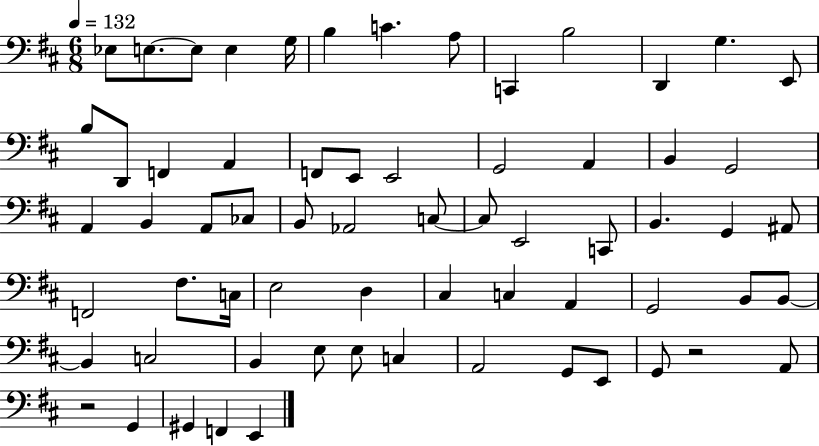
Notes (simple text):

Eb3/e E3/e. E3/e E3/q G3/s B3/q C4/q. A3/e C2/q B3/h D2/q G3/q. E2/e B3/e D2/e F2/q A2/q F2/e E2/e E2/h G2/h A2/q B2/q G2/h A2/q B2/q A2/e Cb3/e B2/e Ab2/h C3/e C3/e E2/h C2/e B2/q. G2/q A#2/e F2/h F#3/e. C3/s E3/h D3/q C#3/q C3/q A2/q G2/h B2/e B2/e B2/q C3/h B2/q E3/e E3/e C3/q A2/h G2/e E2/e G2/e R/h A2/e R/h G2/q G#2/q F2/q E2/q